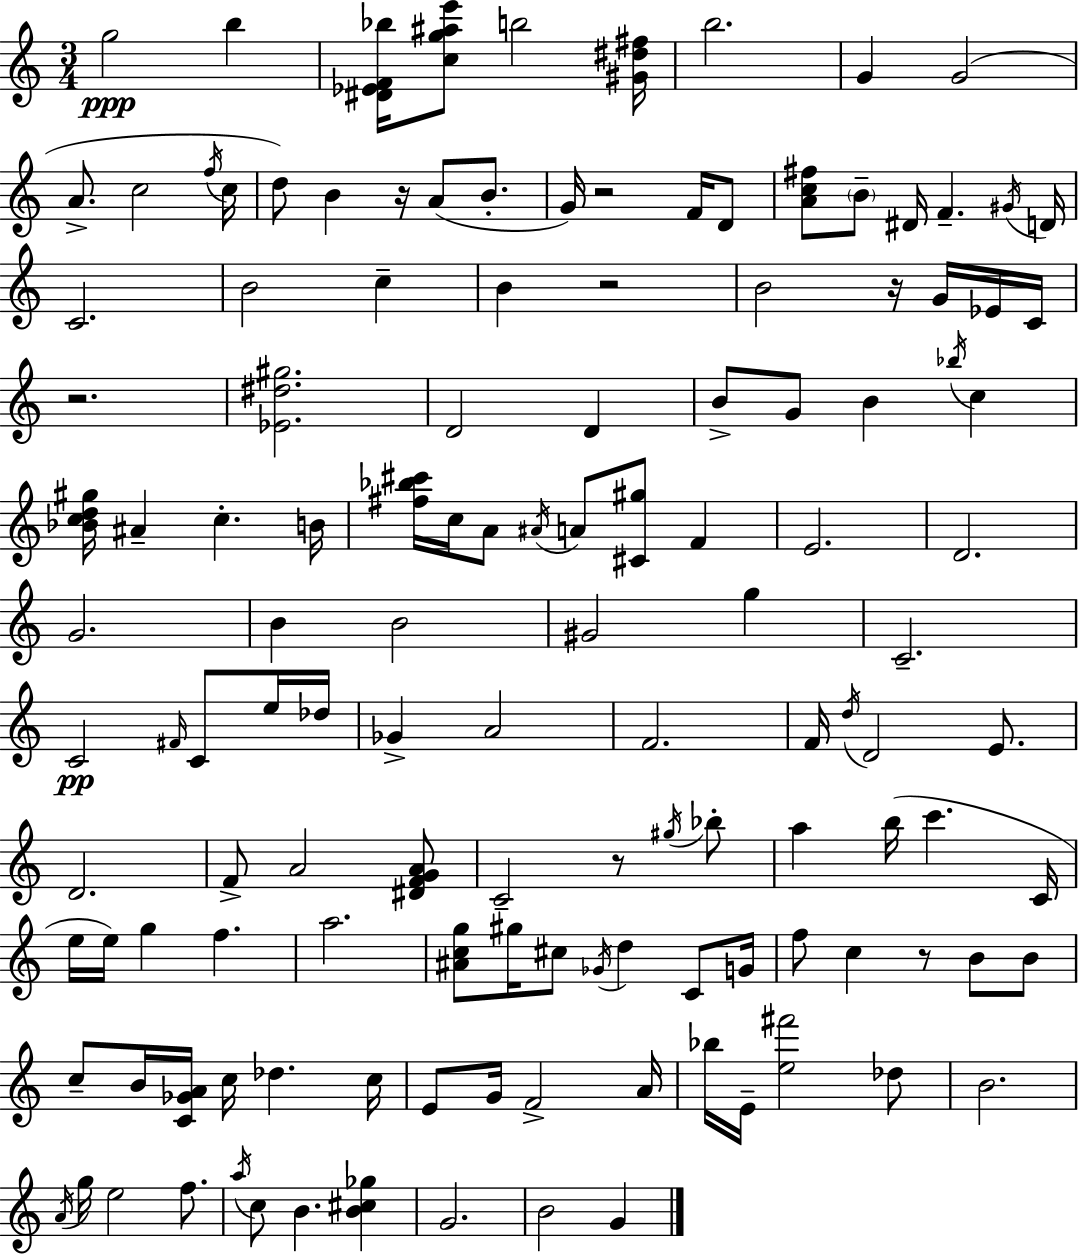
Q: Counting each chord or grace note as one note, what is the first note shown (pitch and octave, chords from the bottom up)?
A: G5